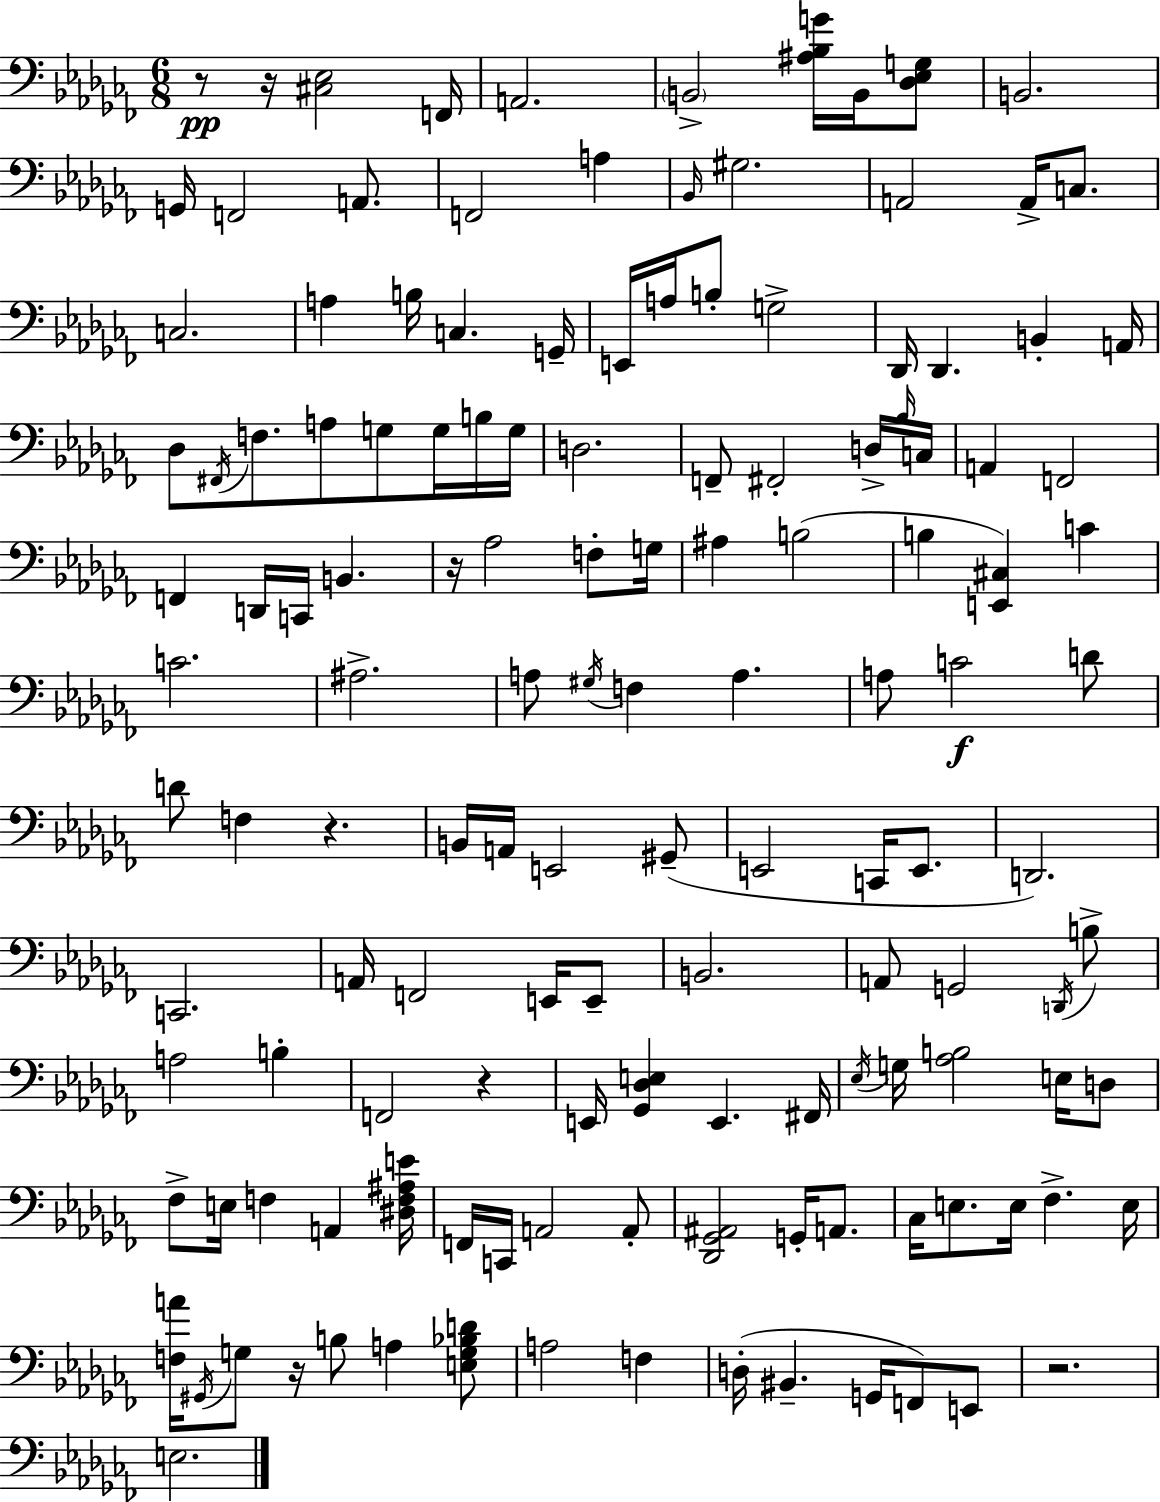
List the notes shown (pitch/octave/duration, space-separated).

R/e R/s [C#3,Eb3]/h F2/s A2/h. B2/h [A#3,Bb3,G4]/s B2/s [Db3,Eb3,G3]/e B2/h. G2/s F2/h A2/e. F2/h A3/q {Bb2/s} G#3/h. A2/h A2/s C3/e. C3/h. A3/q B3/s C3/q. G2/s E2/s A3/s B3/e G3/h Db2/s Db2/q. B2/q A2/s Db3/e {F#2/s} F3/e. A3/e G3/e G3/s B3/s G3/s D3/h. F2/e F#2/h D3/s {Bb3/s} C3/s A2/q F2/h F2/q D2/s C2/s B2/q. R/s Ab3/h F3/e G3/s A#3/q B3/h B3/q [E2,C#3]/q C4/q C4/h. A#3/h. A3/e {G#3/s} F3/q A3/q. A3/e C4/h D4/e D4/e F3/q R/q. B2/s A2/s E2/h G#2/e E2/h C2/s E2/e. D2/h. C2/h. A2/s F2/h E2/s E2/e B2/h. A2/e G2/h {D2/s} B3/e A3/h B3/q F2/h R/q E2/s [Gb2,Db3,E3]/q E2/q. F#2/s {Eb3/s} G3/s [Ab3,B3]/h E3/s D3/e Fb3/e E3/s F3/q A2/q [D#3,F3,A#3,E4]/s F2/s C2/s A2/h A2/e [Db2,Gb2,A#2]/h G2/s A2/e. Cb3/s E3/e. E3/s Fb3/q. E3/s [F3,A4]/s {G#2/s} G3/e R/s B3/e A3/q [E3,G3,Bb3,D4]/e A3/h F3/q D3/s B#2/q. G2/s F2/e E2/e R/h. E3/h.